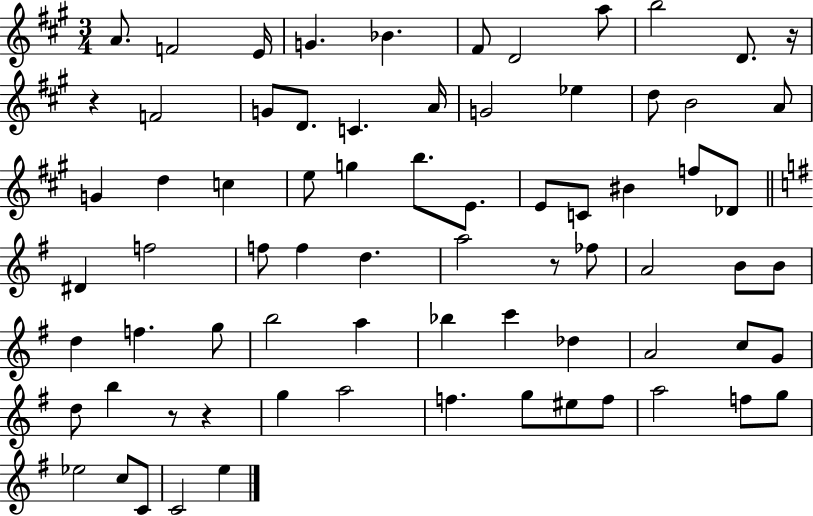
X:1
T:
M:3/4
L:1/8
K:A
A3/2 =F4 E/2 | =G3 _B3 | F D4 a | b4 D3/2 z/2 |
z2 =F4 | =G D3/2 =C3 A/2 | =G4 _e2 | d B4 A |
=G2 d2 =c2 | e =g2 b3/2 E3/2 | E =C ^B2 =f _D ||
K:G
^D2 =f4 | =f =f2 d3 | a4 z _f | A4 B B |
d2 =f3 g | b4 a2 | _b2 c'2 _d2 | A4 c G |
d b2 z z2 | g2 a4 | =f3 g ^e =f | a4 =f g |
_e4 c C | C4 e2 |]